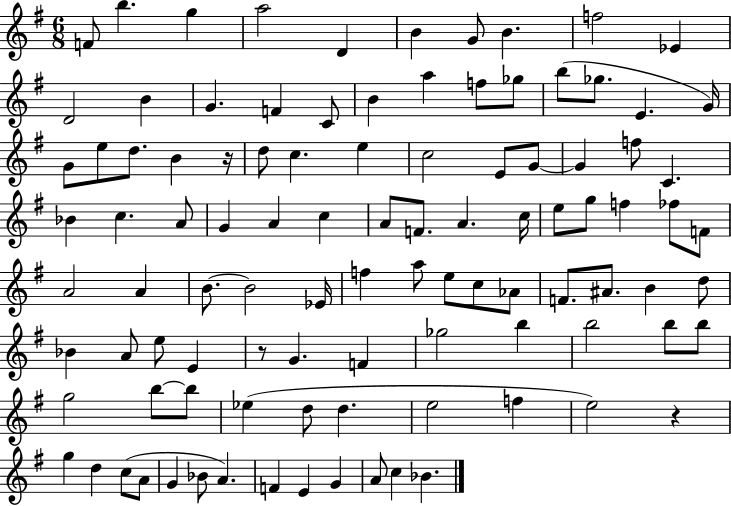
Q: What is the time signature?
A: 6/8